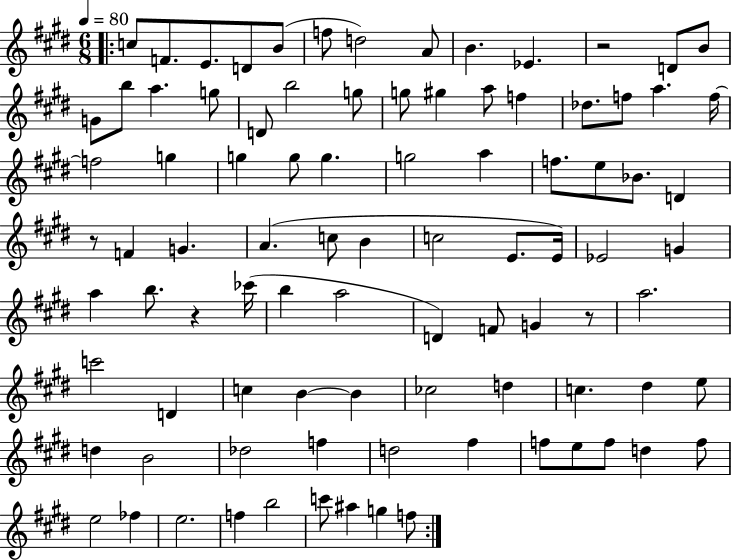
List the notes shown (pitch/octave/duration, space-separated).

C5/e F4/e. E4/e. D4/e B4/e F5/e D5/h A4/e B4/q. Eb4/q. R/h D4/e B4/e G4/e B5/e A5/q. G5/e D4/e B5/h G5/e G5/e G#5/q A5/e F5/q Db5/e. F5/e A5/q. F5/s F5/h G5/q G5/q G5/e G5/q. G5/h A5/q F5/e. E5/e Bb4/e. D4/q R/e F4/q G4/q. A4/q. C5/e B4/q C5/h E4/e. E4/s Eb4/h G4/q A5/q B5/e. R/q Cb6/s B5/q A5/h D4/q F4/e G4/q R/e A5/h. C6/h D4/q C5/q B4/q B4/q Cb5/h D5/q C5/q. D#5/q E5/e D5/q B4/h Db5/h F5/q D5/h F#5/q F5/e E5/e F5/e D5/q F5/e E5/h Fb5/q E5/h. F5/q B5/h C6/e A#5/q G5/q F5/e